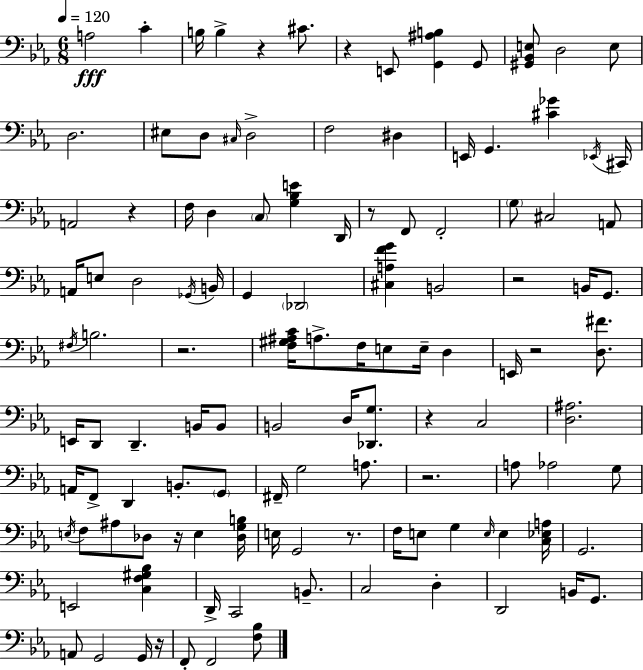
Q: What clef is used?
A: bass